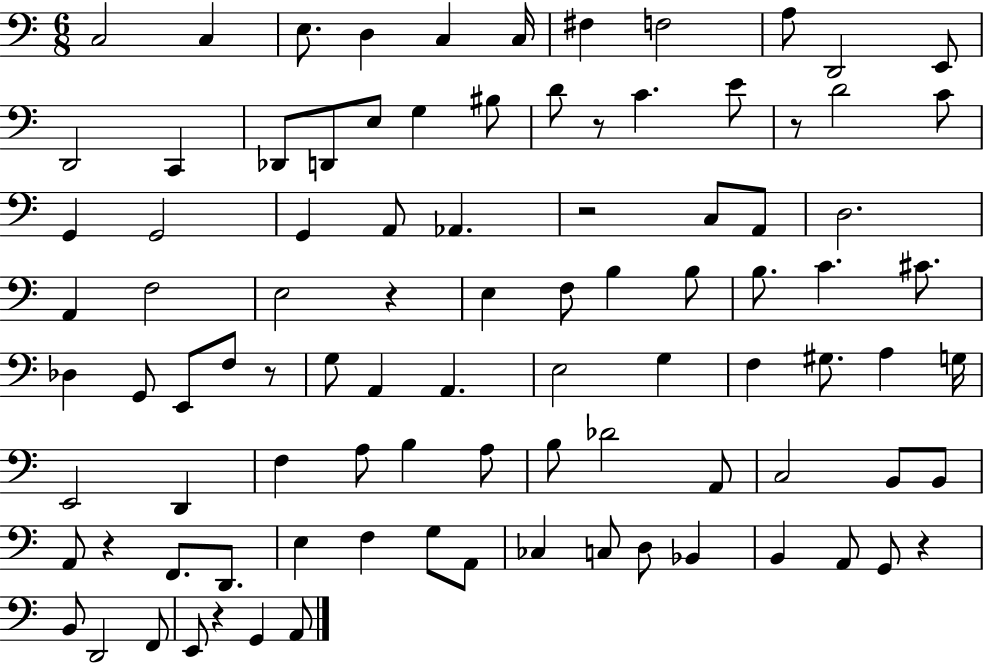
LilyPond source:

{
  \clef bass
  \numericTimeSignature
  \time 6/8
  \key c \major
  c2 c4 | e8. d4 c4 c16 | fis4 f2 | a8 d,2 e,8 | \break d,2 c,4 | des,8 d,8 e8 g4 bis8 | d'8 r8 c'4. e'8 | r8 d'2 c'8 | \break g,4 g,2 | g,4 a,8 aes,4. | r2 c8 a,8 | d2. | \break a,4 f2 | e2 r4 | e4 f8 b4 b8 | b8. c'4. cis'8. | \break des4 g,8 e,8 f8 r8 | g8 a,4 a,4. | e2 g4 | f4 gis8. a4 g16 | \break e,2 d,4 | f4 a8 b4 a8 | b8 des'2 a,8 | c2 b,8 b,8 | \break a,8 r4 f,8. d,8. | e4 f4 g8 a,8 | ces4 c8 d8 bes,4 | b,4 a,8 g,8 r4 | \break b,8 d,2 f,8 | e,8 r4 g,4 a,8 | \bar "|."
}